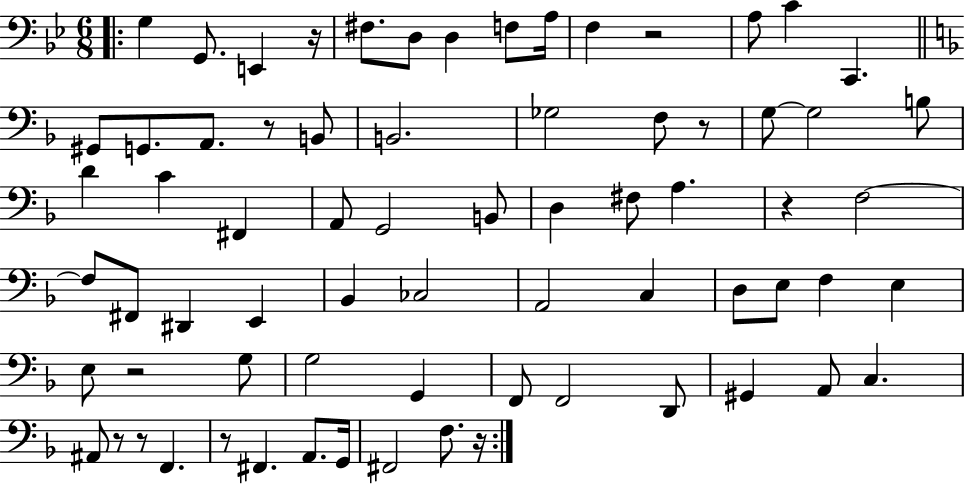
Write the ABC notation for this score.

X:1
T:
M:6/8
L:1/8
K:Bb clef=bass
|: G,2 G,,3/2 =E,,2 z/2 | ^F,3/2 D, D,2 =F, A,/2 | F,2 z4 | A, C2 C,,3 ||
K:Dm clef=bass
^G,, =G,,3/2 A,,3/2 z =B,, | =B,,6 | _G,4 F, z | G,- G,4 =B, |
D2 C2 ^F,,2 | A,, G,,4 =B,, | D,2 ^F, A,3 | z2 F,4- |
F, ^F,, ^D,,2 E,,2 | B,,2 _C,4 | A,,4 C,2 | D, E, F,2 E,2 |
E, z4 G, | G,4 G,,2 | F,, F,,4 D,, | ^G,,2 A,, C,3 |
^A,, z z F,,3 | z ^F,,3 A,,3/2 G,,/2 | ^F,,4 =F,3/2 z/2 :|